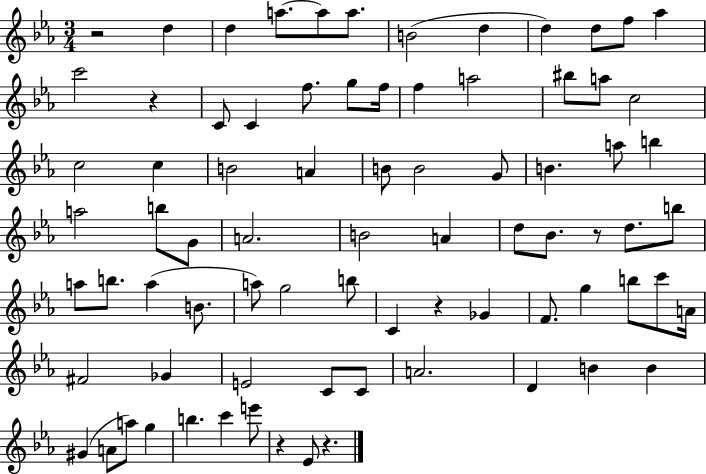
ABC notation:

X:1
T:
M:3/4
L:1/8
K:Eb
z4 d2 | d2 =a3/2- =a =a3/2 | (=B4 d2 | d2) d f a2 |
c'4 z2 | C C2 f3/2 g f/2 | f2 =a4 | ^b =a c4 |
c4 c2 | =B4 =A2 | =B =B4 G | =B3 =a =b2 |
=a4 =b G | =A6 | =B4 =A2 | d B3/2 z d3/2 =b |
=a =b3/2 (=a2 =B3/2 | =a) g4 =b | C2 z2 _G2 | F3/2 g2 =b c' =A/2 |
^F4 _G2 | =E4 C C | =A6 | D2 =B2 =B2 |
(^G2 =A =a) =g2 | =b3 c'2 =e' | z2 E z3 |]